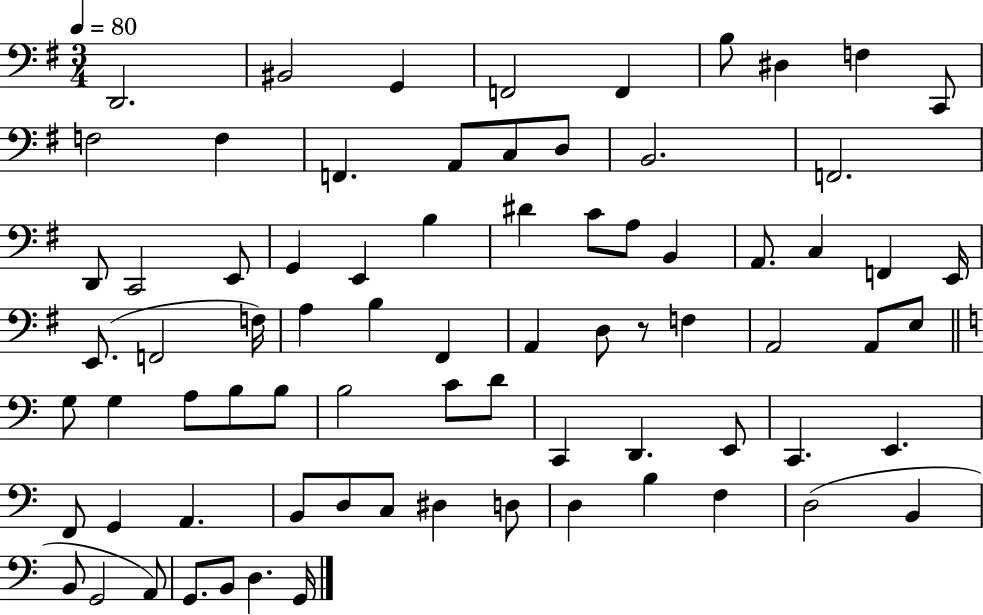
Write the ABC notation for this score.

X:1
T:
M:3/4
L:1/8
Q:1/4=80
K:G clef=bass
D,,6 | ^B,,4 G,,2 | =F,,4 =F,,2 | B, ^D,2 =F,2 C,, |
=F,4 =F,2 | =F,,3 A,, C, D, | B,,6 | =F,,6 |
D,, C,,4 E,, | G,,2 E,,2 B,2 | ^D2 C A, B,,2 | A,,3/2 C,2 =F,,2 E,,/2 |
(E,,3/2 =F,,4 =F,/2) | A,2 B,2 F,,2 | A,,2 D, z =F,2 | A,,4 A,, E, ||
K:C clef=bass
G, G,2 A, B, B, | B,4 C D | C,,2 D,,3 E,, | C,,3 E,,3 |
F,, G,,2 A,,3 | B,, D, C, ^D,2 =D, | D,2 B,2 F,2 | (D,4 B,,2 |
B,, G,,4 A,,) | G,,3/2 B,, D,3 G,,/2 |]